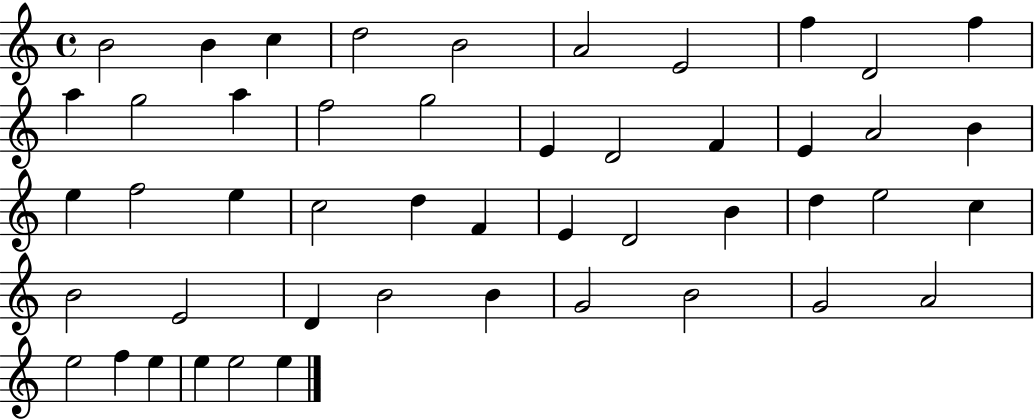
X:1
T:
M:C
L:1/8
K:C
B4 B2 c2 | d4 B4 | A4 E4 | f2 D4 f2 |
a2 g4 a2 | f4 g4 | E2 D4 F2 | E2 A4 B2 |
e2 f4 e2 | c4 d2 F2 | E2 D4 B2 | d2 e4 c2 |
B4 E4 | D2 B4 B2 | G4 B4 | G4 A4 |
e4 f2 e2 | e2 e4 e2 |]